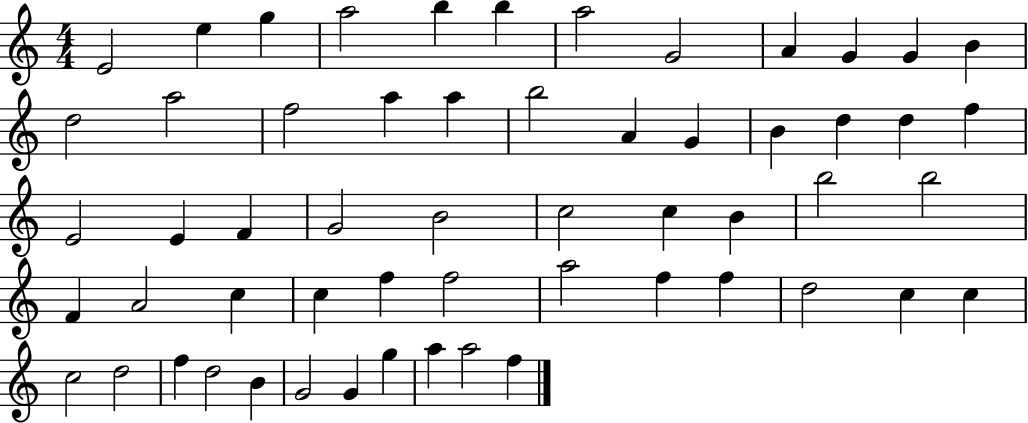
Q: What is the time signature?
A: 4/4